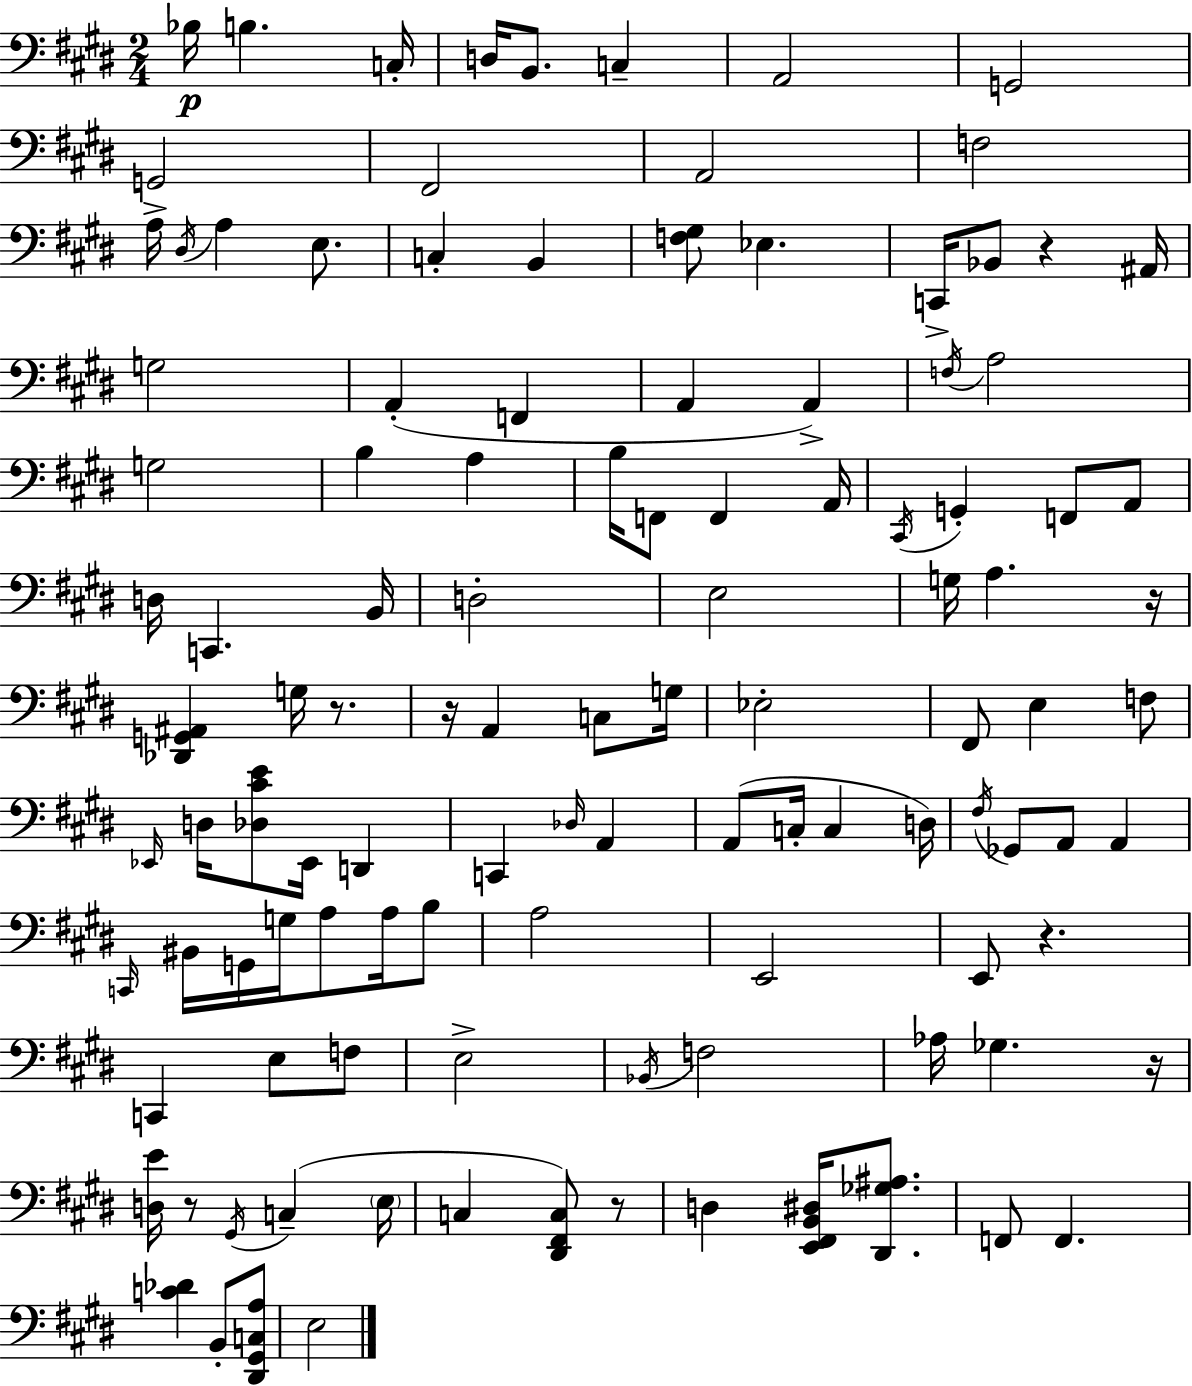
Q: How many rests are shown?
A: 8